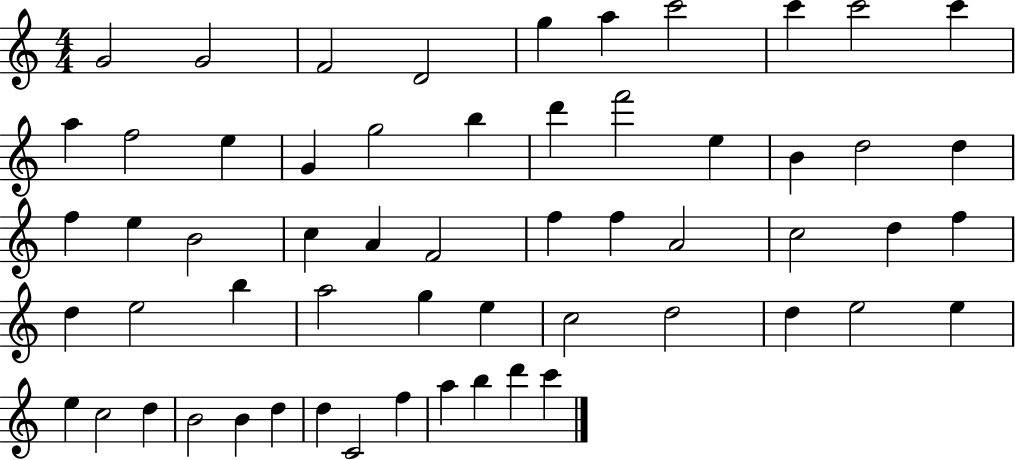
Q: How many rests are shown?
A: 0